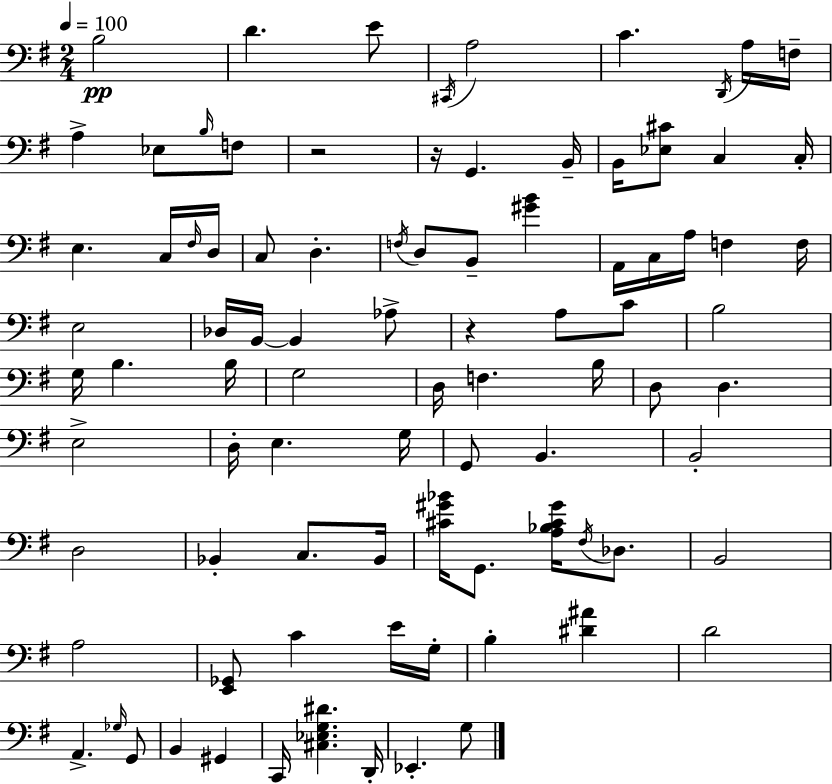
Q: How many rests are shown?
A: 3